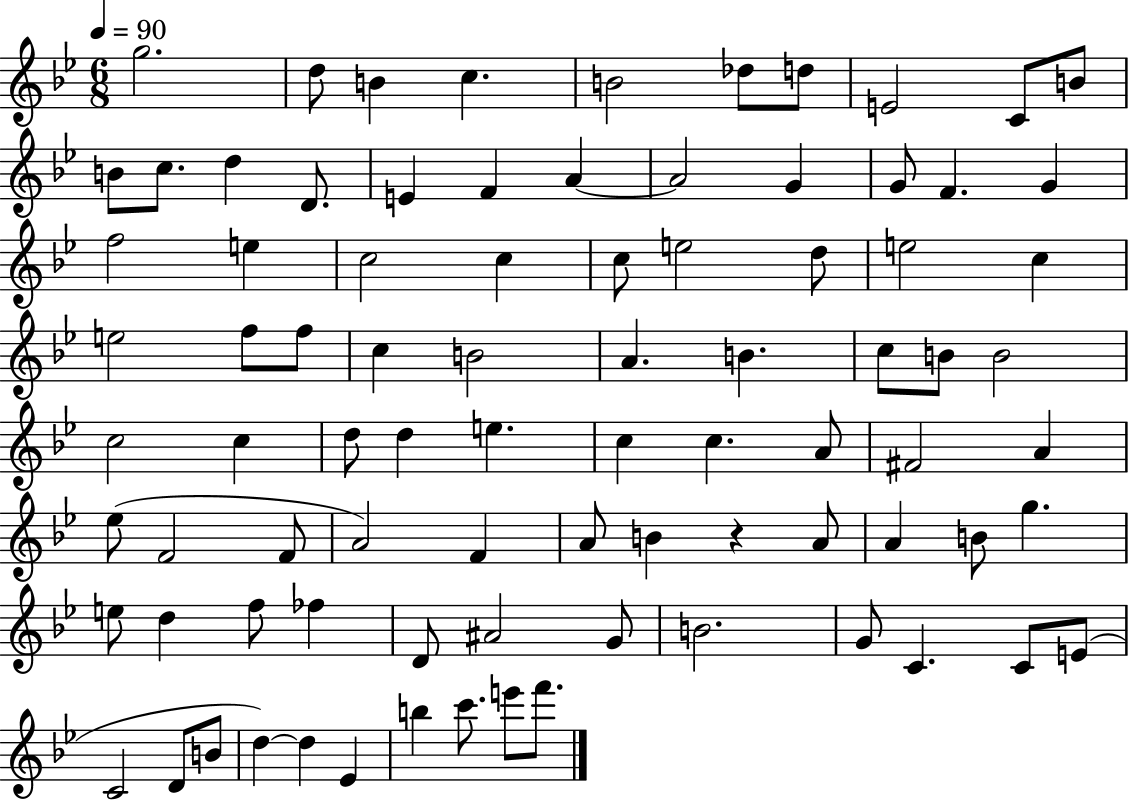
X:1
T:
M:6/8
L:1/8
Q:1/4=90
K:Bb
g6 | d =B2 c3 | =B4 _d =d | =E4 C =B |
=B c3/2 d2 D3/2 | =E2 F2 A2- | A4 G2 | G F3 G2 |
f4 =e2 | c4 c2 | c =e4 d | =e4 c2 |
=e4 f f | c2 =B4 | A3 =B3 | c =B =B4 |
c4 c2 | d d2 =e3 | c2 c3 A | ^F4 A2 |
(e F4 F | A4) F2 | A =B2 z2 A | A2 =B g3 |
=e d2 f _f2 | D ^A4 G | =B6 | G C3 C (=E |
C4 D =B | d2-) d2 E2 | =b2 c'3/2 =e' f'3/2 |]